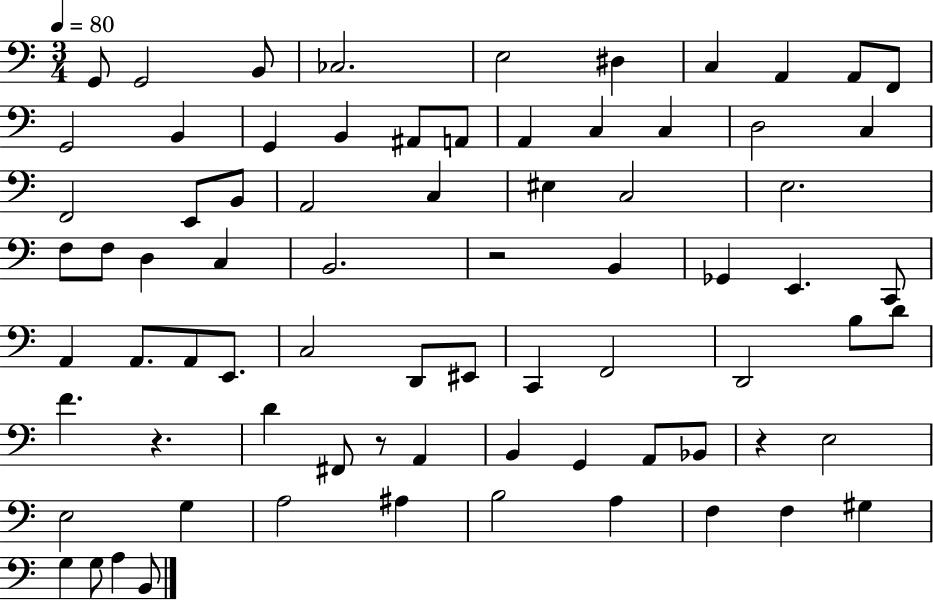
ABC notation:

X:1
T:
M:3/4
L:1/8
Q:1/4=80
K:C clef=bass
G,, G,,4 B,, | _C,6 | E,4 ^D,2 | C,2 A,,2 A,, F,, |
G,,4 B,,2 | G,,2 B,,2 ^A,, =A,, | A,,2 C,2 C,2 | D,4 C,2 |
F,,4 E,, B,, | A,,4 C,2 | ^E,2 C,4 | E,6 |
F, F, D,2 C,2 | B,,6 | z4 B,,2 | _G,,2 E,,3 C,, |
A,,2 A,,3/2 A,, E,,3/2 | C,4 D,, ^E,, | C,,2 F,,4 | D,,4 B, D |
F3 z3 | D2 ^F,, z A,,2 | B,,2 G,,2 A,, _B,, | z2 E,4 |
E,4 G,2 | A,4 ^A,2 | B,4 A,2 | F,2 F,2 ^G,2 |
G,2 G, A,2 B,, |]